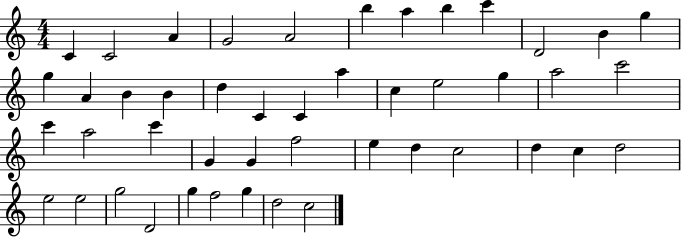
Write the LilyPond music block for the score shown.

{
  \clef treble
  \numericTimeSignature
  \time 4/4
  \key c \major
  c'4 c'2 a'4 | g'2 a'2 | b''4 a''4 b''4 c'''4 | d'2 b'4 g''4 | \break g''4 a'4 b'4 b'4 | d''4 c'4 c'4 a''4 | c''4 e''2 g''4 | a''2 c'''2 | \break c'''4 a''2 c'''4 | g'4 g'4 f''2 | e''4 d''4 c''2 | d''4 c''4 d''2 | \break e''2 e''2 | g''2 d'2 | g''4 f''2 g''4 | d''2 c''2 | \break \bar "|."
}